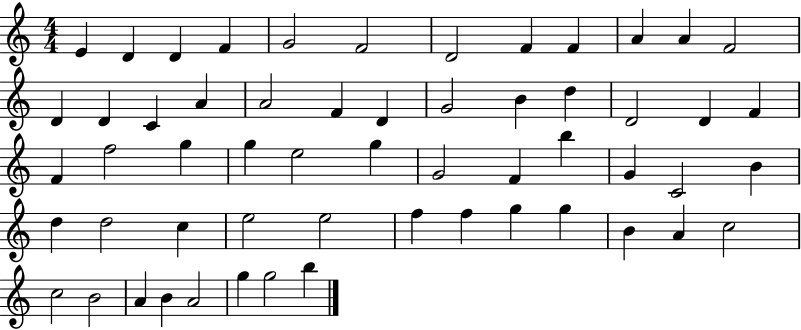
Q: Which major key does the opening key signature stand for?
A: C major